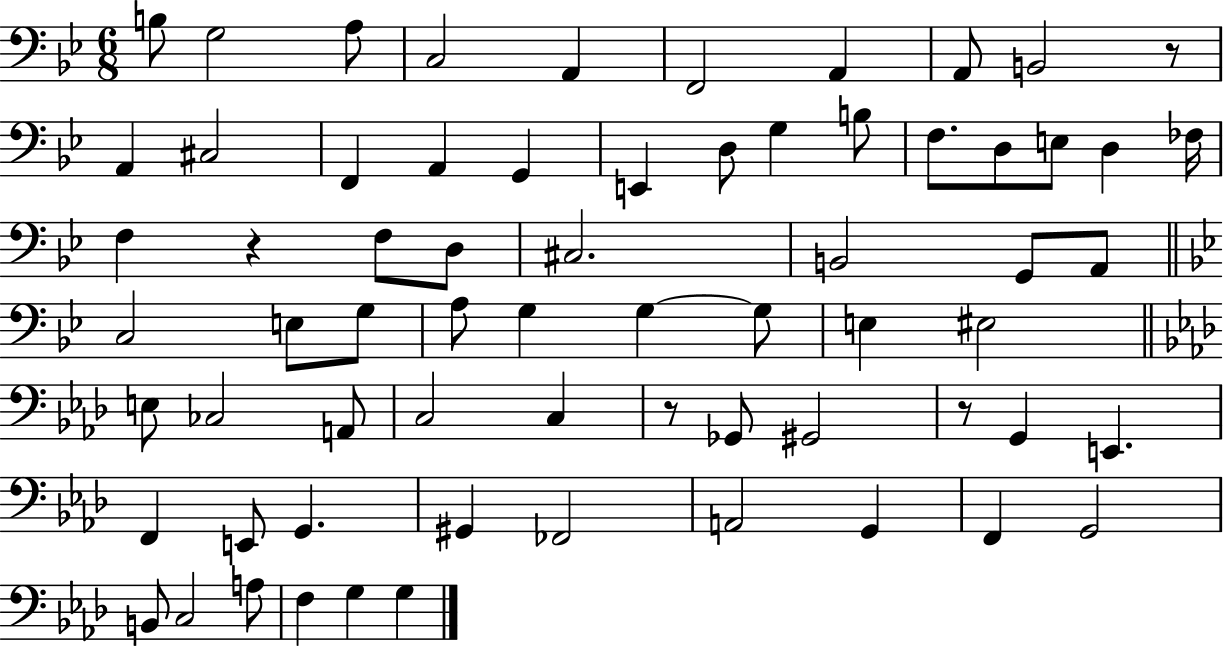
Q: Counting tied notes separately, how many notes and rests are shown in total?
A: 67